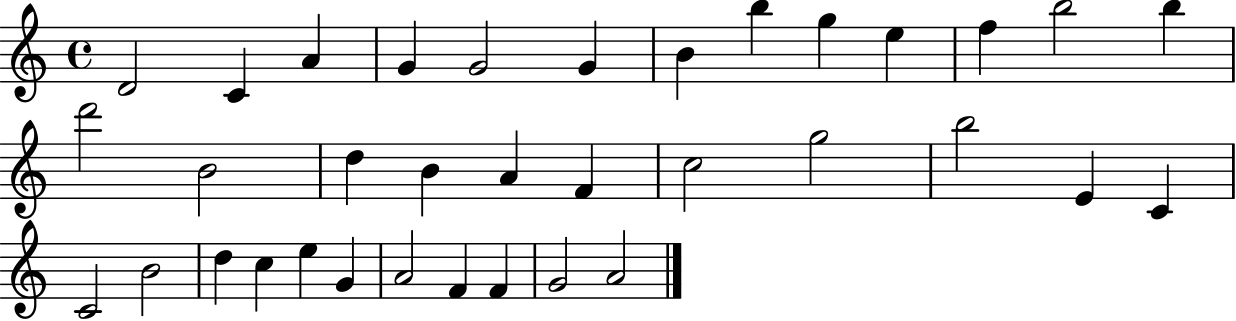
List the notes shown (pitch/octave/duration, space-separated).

D4/h C4/q A4/q G4/q G4/h G4/q B4/q B5/q G5/q E5/q F5/q B5/h B5/q D6/h B4/h D5/q B4/q A4/q F4/q C5/h G5/h B5/h E4/q C4/q C4/h B4/h D5/q C5/q E5/q G4/q A4/h F4/q F4/q G4/h A4/h